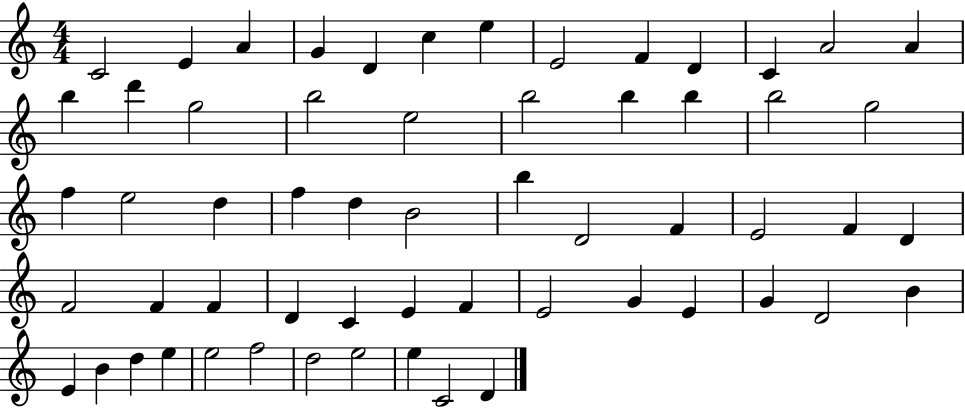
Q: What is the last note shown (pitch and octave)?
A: D4